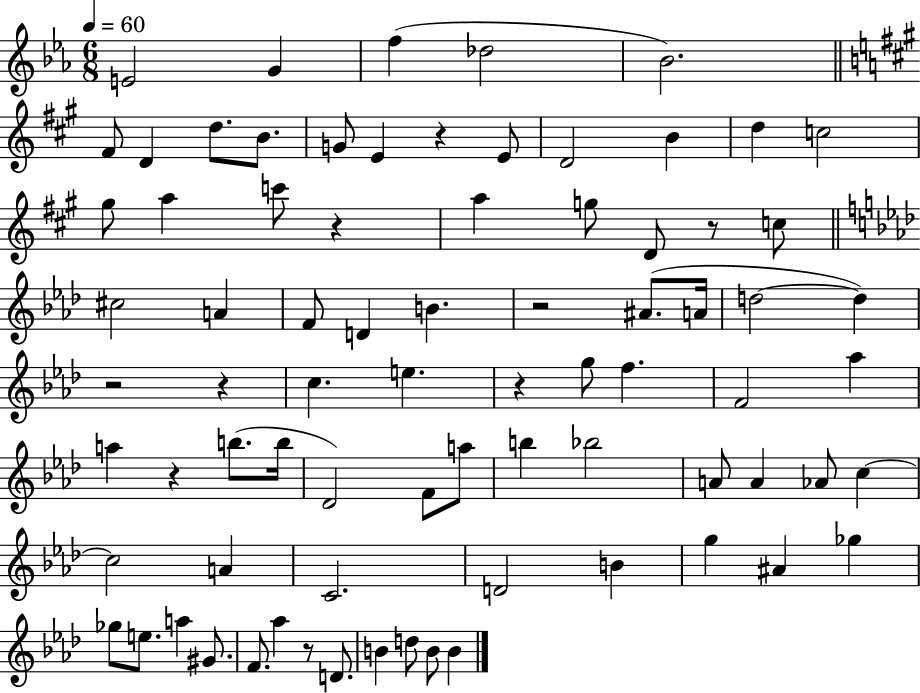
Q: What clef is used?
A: treble